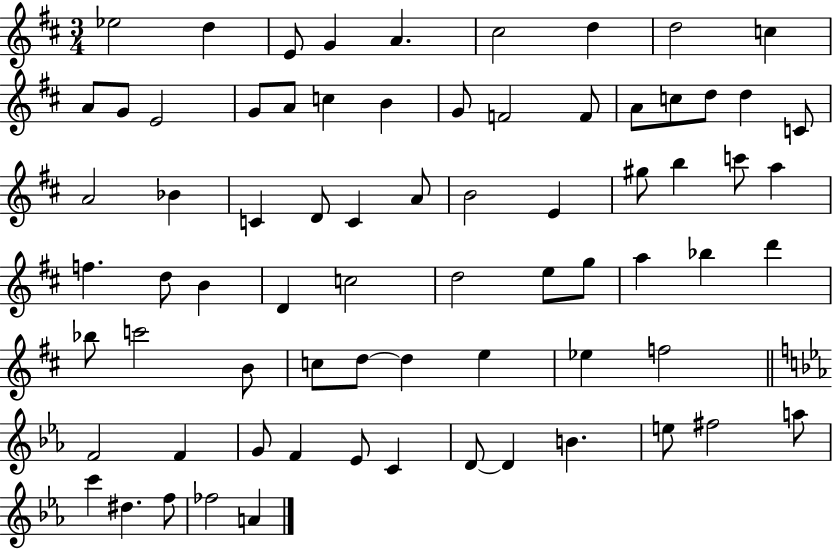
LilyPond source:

{
  \clef treble
  \numericTimeSignature
  \time 3/4
  \key d \major
  ees''2 d''4 | e'8 g'4 a'4. | cis''2 d''4 | d''2 c''4 | \break a'8 g'8 e'2 | g'8 a'8 c''4 b'4 | g'8 f'2 f'8 | a'8 c''8 d''8 d''4 c'8 | \break a'2 bes'4 | c'4 d'8 c'4 a'8 | b'2 e'4 | gis''8 b''4 c'''8 a''4 | \break f''4. d''8 b'4 | d'4 c''2 | d''2 e''8 g''8 | a''4 bes''4 d'''4 | \break bes''8 c'''2 b'8 | c''8 d''8~ d''4 e''4 | ees''4 f''2 | \bar "||" \break \key ees \major f'2 f'4 | g'8 f'4 ees'8 c'4 | d'8~ d'4 b'4. | e''8 fis''2 a''8 | \break c'''4 dis''4. f''8 | fes''2 a'4 | \bar "|."
}